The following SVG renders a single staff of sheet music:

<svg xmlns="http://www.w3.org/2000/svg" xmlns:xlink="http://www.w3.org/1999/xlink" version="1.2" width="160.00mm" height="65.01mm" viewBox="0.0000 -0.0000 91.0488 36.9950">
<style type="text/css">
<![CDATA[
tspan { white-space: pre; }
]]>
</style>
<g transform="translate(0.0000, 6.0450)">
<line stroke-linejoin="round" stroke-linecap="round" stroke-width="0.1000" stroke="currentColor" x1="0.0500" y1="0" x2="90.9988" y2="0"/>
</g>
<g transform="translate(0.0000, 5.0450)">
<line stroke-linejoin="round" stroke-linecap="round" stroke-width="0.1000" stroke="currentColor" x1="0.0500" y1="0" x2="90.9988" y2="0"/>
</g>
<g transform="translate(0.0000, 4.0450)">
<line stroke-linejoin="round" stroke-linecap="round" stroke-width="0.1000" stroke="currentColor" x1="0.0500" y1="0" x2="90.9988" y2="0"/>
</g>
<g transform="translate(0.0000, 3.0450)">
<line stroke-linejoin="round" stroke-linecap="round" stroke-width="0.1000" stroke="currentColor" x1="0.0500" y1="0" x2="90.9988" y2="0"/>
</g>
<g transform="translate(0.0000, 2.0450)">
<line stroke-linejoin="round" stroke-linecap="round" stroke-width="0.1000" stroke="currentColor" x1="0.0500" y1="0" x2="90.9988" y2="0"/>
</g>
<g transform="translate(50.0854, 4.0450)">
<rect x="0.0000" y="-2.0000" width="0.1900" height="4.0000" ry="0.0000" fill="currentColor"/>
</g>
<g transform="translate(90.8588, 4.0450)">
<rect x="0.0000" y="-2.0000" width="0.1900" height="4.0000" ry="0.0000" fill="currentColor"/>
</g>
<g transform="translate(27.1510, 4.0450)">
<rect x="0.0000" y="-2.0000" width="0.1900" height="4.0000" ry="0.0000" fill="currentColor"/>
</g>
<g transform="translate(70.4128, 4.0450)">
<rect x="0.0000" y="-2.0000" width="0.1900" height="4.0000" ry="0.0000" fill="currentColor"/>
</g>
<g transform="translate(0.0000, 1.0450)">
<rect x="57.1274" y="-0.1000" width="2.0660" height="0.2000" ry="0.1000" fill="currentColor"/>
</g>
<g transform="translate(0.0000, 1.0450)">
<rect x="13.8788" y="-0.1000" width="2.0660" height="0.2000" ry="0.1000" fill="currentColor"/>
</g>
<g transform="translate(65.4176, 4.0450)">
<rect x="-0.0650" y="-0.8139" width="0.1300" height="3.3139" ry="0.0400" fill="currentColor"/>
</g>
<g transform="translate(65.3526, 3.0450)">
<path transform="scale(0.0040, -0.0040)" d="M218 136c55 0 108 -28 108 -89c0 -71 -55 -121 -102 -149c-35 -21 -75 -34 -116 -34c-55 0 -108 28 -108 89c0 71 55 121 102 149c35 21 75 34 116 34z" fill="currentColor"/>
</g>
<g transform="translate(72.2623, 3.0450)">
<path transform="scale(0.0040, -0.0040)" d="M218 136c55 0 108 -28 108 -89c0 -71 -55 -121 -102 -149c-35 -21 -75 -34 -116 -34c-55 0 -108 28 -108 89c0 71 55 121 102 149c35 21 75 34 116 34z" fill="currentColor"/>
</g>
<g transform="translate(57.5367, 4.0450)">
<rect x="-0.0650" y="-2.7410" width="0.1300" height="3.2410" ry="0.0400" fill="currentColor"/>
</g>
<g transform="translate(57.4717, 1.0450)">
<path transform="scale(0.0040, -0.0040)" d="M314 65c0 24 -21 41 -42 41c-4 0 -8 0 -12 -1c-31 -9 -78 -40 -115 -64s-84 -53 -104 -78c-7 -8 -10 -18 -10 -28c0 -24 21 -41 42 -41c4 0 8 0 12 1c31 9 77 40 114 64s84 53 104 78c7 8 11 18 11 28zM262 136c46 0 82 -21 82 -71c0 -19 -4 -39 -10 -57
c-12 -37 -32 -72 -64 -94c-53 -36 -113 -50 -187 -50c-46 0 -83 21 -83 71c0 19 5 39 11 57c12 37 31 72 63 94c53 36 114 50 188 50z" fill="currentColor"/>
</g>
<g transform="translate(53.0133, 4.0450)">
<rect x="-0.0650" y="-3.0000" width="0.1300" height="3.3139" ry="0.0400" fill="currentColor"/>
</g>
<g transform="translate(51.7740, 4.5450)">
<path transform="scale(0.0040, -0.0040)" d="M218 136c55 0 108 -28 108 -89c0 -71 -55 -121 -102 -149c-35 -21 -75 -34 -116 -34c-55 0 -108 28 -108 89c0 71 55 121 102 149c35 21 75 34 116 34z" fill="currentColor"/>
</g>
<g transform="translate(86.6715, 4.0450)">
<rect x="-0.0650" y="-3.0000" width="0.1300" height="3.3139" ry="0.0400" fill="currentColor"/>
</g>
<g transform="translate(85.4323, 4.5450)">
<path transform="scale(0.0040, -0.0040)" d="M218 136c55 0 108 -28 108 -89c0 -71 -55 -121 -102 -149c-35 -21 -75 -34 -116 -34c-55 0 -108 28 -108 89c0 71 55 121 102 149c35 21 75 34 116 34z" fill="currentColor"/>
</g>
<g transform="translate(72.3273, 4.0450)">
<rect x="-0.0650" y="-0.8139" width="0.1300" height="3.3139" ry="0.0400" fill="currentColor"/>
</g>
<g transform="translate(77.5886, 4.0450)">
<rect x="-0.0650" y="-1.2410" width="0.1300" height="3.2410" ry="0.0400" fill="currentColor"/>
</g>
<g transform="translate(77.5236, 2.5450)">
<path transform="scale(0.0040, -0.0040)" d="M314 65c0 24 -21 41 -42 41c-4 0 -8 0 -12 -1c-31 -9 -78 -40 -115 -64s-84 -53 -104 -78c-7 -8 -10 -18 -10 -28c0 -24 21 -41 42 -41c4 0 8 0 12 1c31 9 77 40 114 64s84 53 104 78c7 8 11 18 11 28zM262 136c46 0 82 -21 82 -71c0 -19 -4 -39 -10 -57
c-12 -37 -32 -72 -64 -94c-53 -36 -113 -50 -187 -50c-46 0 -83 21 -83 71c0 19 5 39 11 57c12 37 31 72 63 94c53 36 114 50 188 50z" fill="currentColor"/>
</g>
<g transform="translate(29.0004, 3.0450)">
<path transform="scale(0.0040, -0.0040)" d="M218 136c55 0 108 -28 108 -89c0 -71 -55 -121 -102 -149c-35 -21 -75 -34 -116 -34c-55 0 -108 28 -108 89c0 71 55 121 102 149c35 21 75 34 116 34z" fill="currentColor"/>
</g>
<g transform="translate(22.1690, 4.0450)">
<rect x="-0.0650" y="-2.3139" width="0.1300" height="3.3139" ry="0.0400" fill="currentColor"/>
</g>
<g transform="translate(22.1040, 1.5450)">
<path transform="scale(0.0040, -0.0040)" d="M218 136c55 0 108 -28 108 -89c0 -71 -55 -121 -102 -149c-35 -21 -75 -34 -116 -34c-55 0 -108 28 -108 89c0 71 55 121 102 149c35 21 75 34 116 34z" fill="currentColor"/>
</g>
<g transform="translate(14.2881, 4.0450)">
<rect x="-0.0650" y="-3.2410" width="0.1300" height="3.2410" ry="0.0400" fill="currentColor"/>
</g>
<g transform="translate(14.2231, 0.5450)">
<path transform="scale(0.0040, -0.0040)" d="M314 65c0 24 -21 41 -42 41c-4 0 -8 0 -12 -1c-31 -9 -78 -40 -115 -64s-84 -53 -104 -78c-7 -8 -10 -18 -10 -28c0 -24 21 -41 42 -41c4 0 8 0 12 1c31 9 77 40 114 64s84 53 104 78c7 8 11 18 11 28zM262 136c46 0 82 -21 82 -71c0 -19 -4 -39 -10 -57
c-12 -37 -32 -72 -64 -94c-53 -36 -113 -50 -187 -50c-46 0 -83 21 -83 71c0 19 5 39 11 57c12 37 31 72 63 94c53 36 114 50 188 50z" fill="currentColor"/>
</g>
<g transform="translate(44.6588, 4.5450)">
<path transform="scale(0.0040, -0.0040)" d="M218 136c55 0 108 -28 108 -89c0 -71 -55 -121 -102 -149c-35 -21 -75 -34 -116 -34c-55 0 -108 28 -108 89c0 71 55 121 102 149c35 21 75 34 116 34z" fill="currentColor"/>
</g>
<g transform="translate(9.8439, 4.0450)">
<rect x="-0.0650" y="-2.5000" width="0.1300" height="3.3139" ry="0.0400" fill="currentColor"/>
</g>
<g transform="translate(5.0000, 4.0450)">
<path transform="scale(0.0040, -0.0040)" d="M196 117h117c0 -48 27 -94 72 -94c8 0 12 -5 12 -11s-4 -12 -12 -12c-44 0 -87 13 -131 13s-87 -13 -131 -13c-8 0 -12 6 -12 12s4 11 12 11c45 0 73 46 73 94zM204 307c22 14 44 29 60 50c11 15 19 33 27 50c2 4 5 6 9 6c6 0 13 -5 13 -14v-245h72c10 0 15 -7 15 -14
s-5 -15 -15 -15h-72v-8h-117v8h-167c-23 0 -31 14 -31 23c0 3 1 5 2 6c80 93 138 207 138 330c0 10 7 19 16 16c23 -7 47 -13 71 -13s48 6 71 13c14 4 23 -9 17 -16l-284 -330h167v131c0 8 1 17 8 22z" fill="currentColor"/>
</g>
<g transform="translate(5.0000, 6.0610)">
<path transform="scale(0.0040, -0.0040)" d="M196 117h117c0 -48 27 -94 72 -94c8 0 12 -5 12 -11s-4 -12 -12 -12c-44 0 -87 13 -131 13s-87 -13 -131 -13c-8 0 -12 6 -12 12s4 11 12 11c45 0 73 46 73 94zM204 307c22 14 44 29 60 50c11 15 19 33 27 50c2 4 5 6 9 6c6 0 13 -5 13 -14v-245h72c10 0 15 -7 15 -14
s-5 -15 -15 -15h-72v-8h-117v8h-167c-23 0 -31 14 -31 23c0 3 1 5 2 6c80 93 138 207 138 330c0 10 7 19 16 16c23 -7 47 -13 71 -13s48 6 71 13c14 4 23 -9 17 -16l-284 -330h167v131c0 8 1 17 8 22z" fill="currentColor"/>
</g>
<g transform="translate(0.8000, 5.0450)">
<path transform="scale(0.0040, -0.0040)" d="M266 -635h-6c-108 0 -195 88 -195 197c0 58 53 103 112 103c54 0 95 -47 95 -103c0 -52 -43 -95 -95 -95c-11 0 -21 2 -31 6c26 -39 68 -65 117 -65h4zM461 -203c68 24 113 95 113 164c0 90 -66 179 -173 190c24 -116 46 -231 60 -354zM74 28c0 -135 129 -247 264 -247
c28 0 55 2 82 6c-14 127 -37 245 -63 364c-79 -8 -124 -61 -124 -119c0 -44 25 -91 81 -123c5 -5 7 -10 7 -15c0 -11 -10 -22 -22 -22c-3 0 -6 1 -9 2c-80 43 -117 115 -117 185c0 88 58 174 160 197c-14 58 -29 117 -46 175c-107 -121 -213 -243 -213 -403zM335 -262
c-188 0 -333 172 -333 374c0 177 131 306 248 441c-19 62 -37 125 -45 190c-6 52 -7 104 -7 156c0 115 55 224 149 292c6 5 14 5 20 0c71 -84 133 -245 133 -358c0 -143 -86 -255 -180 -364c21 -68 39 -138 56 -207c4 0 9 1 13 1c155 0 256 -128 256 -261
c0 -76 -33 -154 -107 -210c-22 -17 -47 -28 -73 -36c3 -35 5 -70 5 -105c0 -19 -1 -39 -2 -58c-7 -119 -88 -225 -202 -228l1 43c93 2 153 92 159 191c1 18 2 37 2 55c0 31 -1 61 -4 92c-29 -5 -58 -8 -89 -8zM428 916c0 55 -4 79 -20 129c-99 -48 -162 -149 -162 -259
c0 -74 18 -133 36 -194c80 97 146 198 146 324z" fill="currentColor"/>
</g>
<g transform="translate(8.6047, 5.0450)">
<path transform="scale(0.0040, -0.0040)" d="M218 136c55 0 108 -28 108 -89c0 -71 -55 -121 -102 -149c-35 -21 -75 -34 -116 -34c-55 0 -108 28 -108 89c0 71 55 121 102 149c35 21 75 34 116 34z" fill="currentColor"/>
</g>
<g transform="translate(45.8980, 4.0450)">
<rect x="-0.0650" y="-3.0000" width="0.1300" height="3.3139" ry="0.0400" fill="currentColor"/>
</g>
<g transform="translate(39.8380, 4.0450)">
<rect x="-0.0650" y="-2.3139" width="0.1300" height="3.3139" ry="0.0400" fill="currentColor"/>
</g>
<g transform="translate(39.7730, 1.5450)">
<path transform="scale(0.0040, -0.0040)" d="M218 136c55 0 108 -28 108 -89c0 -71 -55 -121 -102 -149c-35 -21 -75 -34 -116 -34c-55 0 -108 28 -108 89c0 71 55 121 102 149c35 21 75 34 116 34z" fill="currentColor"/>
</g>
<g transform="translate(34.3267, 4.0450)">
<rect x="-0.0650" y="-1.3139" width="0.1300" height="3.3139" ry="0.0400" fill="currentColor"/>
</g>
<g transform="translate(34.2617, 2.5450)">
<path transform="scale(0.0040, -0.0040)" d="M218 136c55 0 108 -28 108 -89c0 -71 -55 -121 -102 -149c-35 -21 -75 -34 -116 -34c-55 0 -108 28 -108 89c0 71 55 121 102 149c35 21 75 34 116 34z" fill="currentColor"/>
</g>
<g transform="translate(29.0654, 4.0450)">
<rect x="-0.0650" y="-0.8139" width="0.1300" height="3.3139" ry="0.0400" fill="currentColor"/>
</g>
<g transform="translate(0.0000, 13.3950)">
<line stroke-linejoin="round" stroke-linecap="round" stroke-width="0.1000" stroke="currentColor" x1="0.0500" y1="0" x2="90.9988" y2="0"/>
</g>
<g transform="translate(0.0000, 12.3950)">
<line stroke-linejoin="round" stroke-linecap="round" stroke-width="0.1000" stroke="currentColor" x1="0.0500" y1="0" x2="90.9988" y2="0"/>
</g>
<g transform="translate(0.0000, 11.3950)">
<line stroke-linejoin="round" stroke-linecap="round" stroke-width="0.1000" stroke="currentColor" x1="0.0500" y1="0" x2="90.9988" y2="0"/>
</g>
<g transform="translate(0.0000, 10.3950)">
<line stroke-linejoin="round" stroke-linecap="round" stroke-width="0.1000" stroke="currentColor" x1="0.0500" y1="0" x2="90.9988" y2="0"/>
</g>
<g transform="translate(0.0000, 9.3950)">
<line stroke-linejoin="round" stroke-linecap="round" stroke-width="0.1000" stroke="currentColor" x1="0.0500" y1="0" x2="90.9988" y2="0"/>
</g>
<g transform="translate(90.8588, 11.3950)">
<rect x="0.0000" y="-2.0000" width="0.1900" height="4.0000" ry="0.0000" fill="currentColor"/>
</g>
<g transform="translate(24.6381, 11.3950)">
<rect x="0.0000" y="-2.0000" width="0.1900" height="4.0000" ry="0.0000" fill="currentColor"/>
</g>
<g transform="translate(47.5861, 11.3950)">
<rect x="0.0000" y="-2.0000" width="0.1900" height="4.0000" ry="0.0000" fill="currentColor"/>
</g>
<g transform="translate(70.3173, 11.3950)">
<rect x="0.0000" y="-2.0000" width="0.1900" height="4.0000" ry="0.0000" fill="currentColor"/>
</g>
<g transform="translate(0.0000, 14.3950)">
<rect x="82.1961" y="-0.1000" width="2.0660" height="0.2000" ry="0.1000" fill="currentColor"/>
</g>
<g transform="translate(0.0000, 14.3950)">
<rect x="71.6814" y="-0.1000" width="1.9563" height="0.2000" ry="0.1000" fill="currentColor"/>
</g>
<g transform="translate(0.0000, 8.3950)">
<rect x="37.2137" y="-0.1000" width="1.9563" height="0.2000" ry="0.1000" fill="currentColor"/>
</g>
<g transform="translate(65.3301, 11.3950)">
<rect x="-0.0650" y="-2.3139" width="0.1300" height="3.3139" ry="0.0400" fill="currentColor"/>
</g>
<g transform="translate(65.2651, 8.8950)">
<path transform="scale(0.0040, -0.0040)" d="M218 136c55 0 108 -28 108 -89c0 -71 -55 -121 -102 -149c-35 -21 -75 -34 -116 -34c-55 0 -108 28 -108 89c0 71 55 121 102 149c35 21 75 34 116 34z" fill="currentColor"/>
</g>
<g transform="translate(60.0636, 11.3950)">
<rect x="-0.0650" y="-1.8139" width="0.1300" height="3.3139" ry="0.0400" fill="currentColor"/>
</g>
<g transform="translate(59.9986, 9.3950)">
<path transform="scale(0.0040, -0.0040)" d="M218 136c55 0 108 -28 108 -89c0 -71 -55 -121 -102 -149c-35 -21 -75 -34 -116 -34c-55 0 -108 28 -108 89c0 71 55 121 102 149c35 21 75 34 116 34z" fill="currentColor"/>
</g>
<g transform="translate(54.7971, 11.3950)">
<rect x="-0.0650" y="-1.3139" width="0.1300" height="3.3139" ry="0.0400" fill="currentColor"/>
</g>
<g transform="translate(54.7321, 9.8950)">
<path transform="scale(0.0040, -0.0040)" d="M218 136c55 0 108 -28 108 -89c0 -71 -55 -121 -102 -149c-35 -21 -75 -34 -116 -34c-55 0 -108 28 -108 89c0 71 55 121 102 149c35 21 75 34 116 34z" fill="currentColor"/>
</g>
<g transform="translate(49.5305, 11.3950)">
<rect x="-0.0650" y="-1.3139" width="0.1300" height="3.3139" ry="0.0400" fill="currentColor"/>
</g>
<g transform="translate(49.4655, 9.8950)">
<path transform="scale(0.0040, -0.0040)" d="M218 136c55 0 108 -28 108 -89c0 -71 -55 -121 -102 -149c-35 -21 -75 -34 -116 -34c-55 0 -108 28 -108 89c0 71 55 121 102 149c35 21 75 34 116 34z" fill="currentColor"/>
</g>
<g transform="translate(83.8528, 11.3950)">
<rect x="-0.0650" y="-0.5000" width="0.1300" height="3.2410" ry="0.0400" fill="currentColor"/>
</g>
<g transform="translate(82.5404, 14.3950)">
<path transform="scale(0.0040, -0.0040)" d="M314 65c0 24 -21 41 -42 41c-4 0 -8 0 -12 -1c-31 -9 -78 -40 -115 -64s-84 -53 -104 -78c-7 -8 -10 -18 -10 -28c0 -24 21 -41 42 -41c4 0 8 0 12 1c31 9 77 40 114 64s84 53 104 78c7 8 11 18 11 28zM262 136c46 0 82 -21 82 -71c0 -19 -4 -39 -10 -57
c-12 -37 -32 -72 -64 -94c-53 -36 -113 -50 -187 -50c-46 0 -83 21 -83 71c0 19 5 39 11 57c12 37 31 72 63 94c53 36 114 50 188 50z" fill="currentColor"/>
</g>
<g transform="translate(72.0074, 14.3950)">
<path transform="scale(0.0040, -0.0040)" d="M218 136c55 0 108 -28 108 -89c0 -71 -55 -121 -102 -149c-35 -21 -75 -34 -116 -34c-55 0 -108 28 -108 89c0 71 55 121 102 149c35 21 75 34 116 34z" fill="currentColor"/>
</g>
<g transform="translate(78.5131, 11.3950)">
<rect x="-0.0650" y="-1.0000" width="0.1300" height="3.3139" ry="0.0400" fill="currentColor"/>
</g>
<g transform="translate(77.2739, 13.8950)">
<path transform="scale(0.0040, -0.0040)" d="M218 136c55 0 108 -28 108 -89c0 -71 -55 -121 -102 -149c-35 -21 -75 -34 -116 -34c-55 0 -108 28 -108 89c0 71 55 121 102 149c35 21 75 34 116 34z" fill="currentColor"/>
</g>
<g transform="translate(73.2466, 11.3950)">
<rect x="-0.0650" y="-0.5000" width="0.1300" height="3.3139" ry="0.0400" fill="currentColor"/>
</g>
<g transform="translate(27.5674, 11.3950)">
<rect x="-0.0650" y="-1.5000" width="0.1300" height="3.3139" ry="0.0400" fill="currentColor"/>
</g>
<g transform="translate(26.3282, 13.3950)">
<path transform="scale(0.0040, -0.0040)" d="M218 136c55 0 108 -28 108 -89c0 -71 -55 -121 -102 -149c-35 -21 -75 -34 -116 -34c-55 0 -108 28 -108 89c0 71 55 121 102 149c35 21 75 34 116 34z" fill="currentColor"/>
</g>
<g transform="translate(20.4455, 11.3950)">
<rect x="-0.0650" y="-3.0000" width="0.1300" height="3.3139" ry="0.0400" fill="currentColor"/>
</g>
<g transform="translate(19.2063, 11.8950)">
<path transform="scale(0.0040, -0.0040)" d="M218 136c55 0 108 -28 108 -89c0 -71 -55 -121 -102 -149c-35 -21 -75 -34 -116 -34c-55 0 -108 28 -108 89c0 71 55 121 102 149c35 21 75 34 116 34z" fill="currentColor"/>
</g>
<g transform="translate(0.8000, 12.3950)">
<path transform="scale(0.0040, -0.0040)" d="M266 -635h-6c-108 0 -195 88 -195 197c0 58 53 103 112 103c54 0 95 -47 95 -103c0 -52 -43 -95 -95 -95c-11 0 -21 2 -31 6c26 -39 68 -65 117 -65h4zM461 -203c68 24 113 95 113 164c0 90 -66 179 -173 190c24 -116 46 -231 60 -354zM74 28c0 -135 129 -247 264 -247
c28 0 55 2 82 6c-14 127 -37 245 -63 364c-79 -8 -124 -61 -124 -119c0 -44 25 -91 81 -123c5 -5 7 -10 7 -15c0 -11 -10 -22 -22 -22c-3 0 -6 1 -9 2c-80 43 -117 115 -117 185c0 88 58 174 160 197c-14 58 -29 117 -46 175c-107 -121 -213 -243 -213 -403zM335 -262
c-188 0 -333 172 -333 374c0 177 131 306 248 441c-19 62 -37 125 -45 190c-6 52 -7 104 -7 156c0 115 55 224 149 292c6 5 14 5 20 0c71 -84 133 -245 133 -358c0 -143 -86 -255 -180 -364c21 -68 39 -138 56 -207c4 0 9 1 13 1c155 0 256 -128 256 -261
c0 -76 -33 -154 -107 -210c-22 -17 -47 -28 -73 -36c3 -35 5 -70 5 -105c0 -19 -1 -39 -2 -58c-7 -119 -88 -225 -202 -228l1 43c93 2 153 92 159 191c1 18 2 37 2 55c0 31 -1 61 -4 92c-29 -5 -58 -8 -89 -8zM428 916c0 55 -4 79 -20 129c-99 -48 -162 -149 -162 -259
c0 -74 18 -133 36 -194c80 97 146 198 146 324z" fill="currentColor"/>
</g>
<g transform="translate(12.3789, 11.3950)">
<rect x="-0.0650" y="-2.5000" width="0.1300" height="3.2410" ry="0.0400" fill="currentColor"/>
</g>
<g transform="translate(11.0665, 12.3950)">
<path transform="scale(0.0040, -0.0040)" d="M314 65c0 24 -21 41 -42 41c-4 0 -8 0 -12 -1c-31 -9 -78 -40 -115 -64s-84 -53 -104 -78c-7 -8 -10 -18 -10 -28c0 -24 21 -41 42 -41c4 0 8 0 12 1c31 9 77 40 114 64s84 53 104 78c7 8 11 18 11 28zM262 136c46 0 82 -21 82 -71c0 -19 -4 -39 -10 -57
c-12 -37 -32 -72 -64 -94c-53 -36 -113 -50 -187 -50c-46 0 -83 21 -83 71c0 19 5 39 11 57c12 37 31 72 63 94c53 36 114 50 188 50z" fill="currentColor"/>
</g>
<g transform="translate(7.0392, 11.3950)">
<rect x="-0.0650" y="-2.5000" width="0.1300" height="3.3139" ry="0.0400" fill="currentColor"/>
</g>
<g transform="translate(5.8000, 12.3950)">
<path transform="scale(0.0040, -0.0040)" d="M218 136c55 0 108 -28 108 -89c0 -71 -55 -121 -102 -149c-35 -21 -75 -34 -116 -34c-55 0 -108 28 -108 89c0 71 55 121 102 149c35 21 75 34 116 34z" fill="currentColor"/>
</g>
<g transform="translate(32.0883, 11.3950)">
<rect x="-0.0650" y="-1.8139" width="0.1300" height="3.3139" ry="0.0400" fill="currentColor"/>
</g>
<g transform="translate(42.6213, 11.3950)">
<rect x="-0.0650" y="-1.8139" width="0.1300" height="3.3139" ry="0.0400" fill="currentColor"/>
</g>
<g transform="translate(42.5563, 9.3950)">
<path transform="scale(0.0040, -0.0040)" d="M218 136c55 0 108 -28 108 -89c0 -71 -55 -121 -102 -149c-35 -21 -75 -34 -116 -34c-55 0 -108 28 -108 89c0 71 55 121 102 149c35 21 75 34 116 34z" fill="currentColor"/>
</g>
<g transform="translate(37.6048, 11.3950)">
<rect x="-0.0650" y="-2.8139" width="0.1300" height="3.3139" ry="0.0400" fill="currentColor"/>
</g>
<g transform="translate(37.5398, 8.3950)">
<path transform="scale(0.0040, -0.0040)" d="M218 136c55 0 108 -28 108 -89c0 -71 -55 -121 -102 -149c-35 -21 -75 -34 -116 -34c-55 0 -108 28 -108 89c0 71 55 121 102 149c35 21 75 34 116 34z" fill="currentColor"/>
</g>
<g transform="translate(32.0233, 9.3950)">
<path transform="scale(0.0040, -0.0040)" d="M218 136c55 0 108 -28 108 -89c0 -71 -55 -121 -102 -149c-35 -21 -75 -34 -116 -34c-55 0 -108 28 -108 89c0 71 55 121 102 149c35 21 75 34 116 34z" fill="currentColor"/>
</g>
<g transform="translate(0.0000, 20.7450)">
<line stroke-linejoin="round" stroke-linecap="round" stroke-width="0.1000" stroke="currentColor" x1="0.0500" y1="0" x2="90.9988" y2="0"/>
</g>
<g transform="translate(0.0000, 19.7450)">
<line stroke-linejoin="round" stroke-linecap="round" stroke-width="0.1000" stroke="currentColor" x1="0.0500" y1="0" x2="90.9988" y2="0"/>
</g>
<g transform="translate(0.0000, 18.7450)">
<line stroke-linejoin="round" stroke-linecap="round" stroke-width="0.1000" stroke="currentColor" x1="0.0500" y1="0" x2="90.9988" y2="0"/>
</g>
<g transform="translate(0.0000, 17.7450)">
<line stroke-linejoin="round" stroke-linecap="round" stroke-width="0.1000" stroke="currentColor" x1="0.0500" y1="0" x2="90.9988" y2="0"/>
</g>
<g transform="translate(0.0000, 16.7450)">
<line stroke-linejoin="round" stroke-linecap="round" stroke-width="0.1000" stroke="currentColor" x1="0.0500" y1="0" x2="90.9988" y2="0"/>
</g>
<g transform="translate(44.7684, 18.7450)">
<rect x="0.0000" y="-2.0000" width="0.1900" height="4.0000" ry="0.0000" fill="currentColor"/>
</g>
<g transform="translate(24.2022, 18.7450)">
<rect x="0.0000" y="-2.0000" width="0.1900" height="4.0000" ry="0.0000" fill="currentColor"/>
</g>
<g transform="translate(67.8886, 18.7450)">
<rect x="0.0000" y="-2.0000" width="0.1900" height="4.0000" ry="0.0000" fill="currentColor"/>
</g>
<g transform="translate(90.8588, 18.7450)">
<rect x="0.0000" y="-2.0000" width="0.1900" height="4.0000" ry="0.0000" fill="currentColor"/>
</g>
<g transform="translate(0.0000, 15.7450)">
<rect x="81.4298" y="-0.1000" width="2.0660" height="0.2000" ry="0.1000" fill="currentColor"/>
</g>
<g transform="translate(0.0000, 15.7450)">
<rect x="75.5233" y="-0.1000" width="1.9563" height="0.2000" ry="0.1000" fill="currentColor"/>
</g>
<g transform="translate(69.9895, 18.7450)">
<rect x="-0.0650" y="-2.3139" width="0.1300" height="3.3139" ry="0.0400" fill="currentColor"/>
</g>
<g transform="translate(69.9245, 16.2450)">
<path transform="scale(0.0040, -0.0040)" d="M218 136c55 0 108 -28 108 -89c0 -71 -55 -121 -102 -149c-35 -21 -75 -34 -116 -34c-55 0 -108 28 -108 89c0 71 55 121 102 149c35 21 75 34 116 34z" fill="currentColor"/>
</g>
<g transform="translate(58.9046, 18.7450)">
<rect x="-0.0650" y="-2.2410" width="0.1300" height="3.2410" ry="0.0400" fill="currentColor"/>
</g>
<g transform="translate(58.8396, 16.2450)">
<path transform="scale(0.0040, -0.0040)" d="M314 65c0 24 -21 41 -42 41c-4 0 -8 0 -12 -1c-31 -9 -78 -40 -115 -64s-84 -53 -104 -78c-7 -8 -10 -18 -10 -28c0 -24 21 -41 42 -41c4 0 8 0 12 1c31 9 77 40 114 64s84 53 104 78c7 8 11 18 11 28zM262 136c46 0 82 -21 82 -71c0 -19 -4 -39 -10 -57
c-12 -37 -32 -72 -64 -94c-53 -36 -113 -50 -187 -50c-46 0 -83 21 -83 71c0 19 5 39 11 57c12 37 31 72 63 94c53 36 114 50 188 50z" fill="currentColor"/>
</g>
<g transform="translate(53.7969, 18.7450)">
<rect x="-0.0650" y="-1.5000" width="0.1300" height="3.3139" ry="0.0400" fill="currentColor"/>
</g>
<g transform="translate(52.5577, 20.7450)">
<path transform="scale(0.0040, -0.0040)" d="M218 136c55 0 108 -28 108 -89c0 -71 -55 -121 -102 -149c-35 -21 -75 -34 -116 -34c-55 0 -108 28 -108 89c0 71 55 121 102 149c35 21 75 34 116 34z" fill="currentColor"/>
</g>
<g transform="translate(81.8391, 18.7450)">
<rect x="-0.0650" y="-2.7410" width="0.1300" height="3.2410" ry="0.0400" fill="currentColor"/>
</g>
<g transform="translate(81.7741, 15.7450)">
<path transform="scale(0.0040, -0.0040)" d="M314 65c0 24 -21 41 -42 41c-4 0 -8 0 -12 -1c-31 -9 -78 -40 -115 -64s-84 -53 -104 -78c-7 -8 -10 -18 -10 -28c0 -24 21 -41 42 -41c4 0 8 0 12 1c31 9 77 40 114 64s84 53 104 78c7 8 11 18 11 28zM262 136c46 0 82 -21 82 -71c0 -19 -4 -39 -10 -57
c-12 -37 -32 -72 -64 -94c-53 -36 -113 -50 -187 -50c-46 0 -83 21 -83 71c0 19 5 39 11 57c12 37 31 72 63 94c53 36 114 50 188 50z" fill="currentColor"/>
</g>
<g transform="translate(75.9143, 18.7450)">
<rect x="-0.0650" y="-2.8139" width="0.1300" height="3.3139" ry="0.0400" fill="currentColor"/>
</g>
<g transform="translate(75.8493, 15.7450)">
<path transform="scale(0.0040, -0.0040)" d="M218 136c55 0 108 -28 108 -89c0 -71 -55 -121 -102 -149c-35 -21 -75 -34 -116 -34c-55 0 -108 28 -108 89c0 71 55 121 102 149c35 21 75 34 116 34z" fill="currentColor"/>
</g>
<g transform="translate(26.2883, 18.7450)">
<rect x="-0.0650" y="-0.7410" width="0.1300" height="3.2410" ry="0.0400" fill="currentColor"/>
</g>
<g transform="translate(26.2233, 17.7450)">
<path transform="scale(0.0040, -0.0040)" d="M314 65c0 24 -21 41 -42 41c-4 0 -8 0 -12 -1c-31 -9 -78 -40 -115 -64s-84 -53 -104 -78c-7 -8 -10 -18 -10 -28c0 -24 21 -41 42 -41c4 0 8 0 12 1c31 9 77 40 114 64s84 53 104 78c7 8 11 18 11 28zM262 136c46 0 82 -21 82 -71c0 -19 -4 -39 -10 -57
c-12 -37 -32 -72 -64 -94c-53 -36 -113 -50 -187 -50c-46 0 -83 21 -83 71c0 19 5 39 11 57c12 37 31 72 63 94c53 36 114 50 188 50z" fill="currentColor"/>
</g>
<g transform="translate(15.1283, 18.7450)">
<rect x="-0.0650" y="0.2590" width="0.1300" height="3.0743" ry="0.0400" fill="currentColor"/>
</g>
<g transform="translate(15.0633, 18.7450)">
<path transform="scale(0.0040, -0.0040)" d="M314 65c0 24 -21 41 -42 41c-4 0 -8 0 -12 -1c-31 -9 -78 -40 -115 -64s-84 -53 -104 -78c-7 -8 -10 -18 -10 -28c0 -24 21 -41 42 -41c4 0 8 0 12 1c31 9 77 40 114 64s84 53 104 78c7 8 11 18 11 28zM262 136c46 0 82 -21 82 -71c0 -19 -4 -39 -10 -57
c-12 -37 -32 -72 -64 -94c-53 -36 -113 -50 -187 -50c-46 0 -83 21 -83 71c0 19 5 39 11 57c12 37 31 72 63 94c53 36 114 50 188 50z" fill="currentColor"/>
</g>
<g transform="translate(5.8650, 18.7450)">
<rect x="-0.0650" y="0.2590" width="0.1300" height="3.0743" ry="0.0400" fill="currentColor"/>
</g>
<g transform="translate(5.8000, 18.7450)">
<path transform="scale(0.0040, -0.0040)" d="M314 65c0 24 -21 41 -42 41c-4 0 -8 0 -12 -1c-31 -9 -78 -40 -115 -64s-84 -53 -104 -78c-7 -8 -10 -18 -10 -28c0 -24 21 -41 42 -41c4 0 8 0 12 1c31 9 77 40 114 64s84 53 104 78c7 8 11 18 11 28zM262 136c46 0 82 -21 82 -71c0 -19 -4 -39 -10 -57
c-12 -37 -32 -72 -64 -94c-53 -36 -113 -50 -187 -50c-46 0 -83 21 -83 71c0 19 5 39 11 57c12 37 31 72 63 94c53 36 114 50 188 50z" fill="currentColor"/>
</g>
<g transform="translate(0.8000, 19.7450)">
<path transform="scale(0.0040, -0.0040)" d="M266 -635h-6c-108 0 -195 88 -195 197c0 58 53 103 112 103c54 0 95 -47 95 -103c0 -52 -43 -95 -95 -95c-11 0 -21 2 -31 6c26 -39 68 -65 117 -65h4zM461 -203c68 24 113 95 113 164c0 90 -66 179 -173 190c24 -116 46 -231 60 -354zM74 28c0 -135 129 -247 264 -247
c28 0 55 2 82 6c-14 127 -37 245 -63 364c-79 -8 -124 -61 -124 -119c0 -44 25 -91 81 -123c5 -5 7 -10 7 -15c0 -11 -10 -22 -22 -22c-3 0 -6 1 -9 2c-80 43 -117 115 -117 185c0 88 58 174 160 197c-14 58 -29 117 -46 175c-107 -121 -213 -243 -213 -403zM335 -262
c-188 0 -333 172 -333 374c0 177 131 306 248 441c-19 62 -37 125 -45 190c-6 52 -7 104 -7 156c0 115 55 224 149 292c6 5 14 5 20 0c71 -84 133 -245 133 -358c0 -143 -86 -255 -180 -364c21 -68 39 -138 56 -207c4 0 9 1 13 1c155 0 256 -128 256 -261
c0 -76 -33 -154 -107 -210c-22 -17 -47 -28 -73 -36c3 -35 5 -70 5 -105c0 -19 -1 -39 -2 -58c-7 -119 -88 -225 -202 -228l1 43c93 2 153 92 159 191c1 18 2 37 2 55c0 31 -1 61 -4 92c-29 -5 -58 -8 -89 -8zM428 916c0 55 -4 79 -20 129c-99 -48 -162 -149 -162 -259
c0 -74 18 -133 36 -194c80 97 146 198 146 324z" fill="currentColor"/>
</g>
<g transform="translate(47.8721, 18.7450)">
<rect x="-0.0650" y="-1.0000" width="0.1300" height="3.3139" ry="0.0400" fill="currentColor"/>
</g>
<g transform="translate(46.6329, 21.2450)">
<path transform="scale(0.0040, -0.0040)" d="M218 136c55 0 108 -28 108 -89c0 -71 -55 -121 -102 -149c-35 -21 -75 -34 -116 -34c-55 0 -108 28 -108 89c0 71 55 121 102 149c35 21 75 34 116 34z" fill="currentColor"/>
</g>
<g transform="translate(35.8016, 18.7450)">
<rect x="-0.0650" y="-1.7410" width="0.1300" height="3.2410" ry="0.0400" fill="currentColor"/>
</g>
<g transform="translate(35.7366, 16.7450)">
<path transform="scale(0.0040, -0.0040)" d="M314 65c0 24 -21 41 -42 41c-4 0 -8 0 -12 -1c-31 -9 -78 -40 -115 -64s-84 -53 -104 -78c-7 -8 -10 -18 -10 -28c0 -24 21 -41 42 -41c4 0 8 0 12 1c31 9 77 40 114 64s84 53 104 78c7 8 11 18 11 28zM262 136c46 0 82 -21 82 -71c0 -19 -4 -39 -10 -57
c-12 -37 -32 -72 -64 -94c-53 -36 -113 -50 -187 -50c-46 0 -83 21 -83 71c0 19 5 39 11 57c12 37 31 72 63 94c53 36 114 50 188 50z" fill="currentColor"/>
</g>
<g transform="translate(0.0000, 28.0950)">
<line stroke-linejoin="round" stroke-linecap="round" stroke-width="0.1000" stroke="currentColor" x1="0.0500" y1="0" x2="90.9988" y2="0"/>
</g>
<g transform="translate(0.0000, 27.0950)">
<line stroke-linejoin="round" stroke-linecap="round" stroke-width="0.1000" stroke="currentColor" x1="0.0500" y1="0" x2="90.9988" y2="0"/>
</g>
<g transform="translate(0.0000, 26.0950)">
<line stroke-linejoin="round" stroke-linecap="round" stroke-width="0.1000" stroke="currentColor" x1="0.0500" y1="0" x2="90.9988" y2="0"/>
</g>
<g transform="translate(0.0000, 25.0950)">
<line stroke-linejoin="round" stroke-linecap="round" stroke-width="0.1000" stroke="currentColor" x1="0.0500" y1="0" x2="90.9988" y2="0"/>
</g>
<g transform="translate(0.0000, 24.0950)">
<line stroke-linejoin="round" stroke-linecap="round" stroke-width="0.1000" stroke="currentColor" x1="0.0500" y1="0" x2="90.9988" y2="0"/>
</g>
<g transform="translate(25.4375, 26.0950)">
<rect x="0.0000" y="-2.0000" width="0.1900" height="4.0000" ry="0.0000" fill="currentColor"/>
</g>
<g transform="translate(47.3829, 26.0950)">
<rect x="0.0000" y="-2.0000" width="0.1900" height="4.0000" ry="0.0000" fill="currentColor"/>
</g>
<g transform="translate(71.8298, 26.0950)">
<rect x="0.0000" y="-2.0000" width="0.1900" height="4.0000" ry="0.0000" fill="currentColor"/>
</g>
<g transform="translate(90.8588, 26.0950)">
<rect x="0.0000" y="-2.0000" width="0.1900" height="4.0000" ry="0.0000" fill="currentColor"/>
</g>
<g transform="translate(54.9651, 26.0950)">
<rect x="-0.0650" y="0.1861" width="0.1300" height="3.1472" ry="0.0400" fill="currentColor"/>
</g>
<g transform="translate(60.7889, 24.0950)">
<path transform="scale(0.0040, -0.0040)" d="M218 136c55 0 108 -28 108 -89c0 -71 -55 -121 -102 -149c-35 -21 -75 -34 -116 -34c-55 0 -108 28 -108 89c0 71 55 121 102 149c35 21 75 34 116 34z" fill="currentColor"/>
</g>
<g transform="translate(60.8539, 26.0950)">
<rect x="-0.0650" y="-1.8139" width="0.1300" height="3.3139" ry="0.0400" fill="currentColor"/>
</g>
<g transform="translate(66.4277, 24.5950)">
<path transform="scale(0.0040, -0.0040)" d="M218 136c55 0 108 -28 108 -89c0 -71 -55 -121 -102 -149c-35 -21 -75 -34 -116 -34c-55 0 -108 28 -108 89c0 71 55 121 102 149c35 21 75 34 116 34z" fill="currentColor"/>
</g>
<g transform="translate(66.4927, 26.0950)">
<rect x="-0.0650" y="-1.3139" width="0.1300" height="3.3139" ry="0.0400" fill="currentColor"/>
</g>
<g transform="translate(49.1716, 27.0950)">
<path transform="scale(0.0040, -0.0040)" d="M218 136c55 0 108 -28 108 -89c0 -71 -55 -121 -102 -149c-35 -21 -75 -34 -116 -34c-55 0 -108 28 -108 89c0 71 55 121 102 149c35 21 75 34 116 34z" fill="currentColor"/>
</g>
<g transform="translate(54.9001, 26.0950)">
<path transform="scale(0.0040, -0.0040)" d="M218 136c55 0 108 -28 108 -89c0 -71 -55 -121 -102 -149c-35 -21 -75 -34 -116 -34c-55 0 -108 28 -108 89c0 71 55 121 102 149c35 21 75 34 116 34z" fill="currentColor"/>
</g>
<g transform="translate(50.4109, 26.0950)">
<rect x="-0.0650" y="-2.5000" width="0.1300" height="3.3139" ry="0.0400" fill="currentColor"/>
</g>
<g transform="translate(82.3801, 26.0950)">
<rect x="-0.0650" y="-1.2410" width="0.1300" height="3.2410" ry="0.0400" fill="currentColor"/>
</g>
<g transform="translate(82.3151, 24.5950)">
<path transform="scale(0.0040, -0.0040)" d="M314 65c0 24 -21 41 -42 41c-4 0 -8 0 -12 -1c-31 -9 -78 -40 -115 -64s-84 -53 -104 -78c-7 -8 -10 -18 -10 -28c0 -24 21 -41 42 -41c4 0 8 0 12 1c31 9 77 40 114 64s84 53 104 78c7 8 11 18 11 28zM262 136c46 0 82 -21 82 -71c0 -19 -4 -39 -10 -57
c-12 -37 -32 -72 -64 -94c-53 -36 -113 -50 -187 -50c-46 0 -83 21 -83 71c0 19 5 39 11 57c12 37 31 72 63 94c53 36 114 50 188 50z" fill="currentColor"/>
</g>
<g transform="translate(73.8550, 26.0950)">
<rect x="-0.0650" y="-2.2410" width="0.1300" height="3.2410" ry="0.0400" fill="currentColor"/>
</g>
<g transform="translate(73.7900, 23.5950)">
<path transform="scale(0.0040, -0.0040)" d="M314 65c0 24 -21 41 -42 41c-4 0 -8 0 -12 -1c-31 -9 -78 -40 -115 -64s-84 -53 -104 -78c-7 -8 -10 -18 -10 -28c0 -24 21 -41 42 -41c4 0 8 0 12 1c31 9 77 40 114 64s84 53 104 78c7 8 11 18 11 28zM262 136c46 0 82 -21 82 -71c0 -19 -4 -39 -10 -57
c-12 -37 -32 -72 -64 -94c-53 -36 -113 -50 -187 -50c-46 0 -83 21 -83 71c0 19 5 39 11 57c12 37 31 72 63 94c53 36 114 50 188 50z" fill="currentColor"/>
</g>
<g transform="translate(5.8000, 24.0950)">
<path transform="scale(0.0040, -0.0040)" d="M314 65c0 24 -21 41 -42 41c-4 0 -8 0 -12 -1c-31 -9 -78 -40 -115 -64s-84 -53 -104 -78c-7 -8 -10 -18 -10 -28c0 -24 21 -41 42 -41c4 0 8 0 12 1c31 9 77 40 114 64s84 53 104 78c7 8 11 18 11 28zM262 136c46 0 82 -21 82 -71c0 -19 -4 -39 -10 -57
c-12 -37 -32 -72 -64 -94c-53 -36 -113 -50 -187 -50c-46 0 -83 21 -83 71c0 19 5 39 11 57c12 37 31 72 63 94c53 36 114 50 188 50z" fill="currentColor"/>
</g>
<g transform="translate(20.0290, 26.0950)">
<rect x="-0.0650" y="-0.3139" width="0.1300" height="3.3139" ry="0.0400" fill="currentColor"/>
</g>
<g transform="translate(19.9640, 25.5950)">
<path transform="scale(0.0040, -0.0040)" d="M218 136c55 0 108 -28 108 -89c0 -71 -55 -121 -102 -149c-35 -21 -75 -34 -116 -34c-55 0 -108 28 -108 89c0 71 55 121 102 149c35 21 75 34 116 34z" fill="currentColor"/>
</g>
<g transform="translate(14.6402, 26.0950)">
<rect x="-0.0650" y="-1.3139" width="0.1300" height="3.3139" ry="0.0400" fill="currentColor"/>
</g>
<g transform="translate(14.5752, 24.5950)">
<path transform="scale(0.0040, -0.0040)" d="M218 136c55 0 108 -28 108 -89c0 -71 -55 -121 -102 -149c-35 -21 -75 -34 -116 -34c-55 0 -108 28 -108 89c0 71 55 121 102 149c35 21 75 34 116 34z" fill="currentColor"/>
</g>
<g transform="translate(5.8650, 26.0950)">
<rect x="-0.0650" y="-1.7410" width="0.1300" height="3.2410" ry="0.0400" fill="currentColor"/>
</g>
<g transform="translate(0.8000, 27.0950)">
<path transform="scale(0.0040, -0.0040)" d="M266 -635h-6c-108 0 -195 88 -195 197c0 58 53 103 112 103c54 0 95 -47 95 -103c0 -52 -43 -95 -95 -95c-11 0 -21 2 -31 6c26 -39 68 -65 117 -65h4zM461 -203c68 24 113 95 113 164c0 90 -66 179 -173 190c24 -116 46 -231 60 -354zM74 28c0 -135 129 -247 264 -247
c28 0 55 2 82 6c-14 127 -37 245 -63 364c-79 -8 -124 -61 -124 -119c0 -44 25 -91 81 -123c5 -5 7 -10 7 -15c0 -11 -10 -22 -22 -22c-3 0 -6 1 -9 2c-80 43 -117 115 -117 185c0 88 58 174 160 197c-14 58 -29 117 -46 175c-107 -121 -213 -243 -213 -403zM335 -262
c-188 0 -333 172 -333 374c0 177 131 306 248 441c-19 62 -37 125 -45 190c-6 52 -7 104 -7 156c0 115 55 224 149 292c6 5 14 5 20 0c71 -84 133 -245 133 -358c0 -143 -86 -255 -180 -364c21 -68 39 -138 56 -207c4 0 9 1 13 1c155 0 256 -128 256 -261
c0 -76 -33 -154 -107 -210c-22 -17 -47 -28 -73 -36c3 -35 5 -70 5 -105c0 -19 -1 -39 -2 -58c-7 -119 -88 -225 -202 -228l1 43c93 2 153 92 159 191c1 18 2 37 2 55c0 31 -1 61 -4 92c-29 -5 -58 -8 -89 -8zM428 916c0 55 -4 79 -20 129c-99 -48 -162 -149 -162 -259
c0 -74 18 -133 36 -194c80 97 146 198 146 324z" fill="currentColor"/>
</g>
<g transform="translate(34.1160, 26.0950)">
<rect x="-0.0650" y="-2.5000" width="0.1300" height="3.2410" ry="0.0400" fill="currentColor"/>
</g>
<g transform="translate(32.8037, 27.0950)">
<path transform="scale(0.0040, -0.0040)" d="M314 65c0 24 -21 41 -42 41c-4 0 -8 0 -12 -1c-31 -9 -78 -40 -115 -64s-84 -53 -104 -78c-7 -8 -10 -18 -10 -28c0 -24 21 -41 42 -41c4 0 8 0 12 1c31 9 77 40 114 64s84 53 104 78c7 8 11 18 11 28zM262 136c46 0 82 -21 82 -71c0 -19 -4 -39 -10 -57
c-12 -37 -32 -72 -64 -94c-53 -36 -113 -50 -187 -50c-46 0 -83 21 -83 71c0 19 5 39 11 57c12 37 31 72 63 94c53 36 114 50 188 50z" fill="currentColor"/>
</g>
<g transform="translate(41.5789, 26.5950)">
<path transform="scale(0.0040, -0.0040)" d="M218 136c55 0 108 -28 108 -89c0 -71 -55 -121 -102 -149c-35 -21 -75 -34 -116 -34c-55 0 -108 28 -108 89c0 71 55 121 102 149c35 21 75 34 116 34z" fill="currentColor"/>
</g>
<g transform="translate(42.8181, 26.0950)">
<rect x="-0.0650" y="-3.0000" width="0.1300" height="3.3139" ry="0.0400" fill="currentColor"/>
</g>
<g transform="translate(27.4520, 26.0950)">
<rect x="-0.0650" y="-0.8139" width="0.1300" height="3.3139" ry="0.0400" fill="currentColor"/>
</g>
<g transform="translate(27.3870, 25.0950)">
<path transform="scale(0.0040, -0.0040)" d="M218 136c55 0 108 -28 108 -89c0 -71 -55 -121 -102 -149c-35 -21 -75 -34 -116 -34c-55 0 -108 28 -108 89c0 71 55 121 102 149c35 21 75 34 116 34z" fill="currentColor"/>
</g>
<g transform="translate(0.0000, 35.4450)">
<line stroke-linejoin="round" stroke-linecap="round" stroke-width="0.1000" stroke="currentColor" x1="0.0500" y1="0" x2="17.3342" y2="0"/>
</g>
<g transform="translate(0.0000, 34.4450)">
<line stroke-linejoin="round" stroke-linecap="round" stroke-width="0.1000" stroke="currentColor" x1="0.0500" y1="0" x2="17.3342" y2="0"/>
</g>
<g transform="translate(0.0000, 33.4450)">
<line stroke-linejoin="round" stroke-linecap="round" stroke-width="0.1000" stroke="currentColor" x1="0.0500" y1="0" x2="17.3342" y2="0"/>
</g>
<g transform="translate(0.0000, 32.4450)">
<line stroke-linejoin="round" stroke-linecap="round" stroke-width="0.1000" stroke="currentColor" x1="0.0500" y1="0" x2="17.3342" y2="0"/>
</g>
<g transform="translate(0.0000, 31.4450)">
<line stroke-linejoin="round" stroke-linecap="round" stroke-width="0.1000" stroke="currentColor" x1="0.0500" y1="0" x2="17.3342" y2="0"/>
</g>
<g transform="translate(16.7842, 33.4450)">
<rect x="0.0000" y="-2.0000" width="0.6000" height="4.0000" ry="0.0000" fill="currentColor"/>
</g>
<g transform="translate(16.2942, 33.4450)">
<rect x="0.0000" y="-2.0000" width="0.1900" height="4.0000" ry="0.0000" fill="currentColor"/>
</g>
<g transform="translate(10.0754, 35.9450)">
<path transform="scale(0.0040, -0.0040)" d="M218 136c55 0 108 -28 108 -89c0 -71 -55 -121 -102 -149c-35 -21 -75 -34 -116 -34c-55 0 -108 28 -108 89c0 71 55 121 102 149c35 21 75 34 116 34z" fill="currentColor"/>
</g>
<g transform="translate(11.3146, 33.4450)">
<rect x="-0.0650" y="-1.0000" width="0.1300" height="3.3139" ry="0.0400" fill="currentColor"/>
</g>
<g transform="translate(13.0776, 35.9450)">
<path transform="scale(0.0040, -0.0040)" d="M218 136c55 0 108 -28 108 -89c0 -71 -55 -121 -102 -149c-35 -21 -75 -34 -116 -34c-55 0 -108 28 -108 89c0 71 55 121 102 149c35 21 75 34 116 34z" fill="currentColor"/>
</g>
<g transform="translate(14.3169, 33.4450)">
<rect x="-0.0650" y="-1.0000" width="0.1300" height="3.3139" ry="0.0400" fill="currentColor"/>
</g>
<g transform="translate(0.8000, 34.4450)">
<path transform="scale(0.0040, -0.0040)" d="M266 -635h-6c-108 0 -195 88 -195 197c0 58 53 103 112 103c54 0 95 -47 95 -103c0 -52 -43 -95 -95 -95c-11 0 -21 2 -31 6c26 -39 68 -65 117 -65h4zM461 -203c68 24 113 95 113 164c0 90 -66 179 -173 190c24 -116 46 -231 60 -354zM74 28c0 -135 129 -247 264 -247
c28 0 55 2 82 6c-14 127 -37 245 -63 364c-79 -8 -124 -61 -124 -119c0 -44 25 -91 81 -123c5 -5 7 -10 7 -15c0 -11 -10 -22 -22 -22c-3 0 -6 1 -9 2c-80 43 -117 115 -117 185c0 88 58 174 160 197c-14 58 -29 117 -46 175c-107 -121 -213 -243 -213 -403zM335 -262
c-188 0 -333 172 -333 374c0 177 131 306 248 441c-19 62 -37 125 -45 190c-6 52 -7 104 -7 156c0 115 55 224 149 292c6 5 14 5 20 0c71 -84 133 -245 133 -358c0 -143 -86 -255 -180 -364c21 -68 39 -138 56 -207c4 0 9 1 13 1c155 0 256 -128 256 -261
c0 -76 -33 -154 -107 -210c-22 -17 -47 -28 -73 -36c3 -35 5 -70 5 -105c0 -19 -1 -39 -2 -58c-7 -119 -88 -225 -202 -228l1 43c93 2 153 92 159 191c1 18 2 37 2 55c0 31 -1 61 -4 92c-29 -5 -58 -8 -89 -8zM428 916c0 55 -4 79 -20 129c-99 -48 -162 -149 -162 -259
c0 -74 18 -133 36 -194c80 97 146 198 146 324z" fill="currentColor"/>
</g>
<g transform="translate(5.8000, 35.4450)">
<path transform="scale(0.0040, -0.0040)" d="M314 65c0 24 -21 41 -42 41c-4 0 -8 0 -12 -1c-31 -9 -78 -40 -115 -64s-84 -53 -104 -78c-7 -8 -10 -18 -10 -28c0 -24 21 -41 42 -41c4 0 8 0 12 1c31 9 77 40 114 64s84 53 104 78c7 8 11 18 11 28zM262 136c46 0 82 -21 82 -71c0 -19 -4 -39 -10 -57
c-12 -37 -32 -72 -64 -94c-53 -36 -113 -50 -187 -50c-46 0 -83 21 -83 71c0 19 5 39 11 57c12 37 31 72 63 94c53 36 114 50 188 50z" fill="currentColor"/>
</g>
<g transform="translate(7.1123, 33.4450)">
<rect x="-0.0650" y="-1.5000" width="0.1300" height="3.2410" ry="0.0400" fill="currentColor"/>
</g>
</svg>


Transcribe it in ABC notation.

X:1
T:
M:4/4
L:1/8
K:C
G2 b4 g2 | d2 e2 g2 A2 | A2 a4 d2 | d2 e4 A2 |
G2 G4 A2 | E2 f2 a2 f2 | e2 e2 f2 g2 | C2 D2 C4 |
B4 B4 | d4 f4 | D2 E2 g4 | g2 a2 a4 |
f4 e2 c2 | d2 G4 A2 | G2 B2 f2 e2 | g4 e4 |
E4 D2 D2 |]